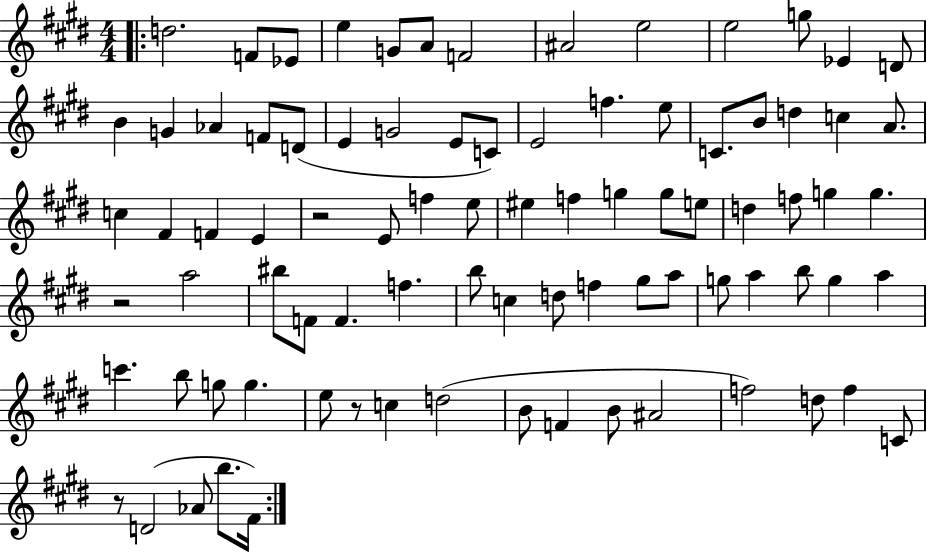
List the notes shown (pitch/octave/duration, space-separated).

D5/h. F4/e Eb4/e E5/q G4/e A4/e F4/h A#4/h E5/h E5/h G5/e Eb4/q D4/e B4/q G4/q Ab4/q F4/e D4/e E4/q G4/h E4/e C4/e E4/h F5/q. E5/e C4/e. B4/e D5/q C5/q A4/e. C5/q F#4/q F4/q E4/q R/h E4/e F5/q E5/e E#5/q F5/q G5/q G5/e E5/e D5/q F5/e G5/q G5/q. R/h A5/h B#5/e F4/e F4/q. F5/q. B5/e C5/q D5/e F5/q G#5/e A5/e G5/e A5/q B5/e G5/q A5/q C6/q. B5/e G5/e G5/q. E5/e R/e C5/q D5/h B4/e F4/q B4/e A#4/h F5/h D5/e F5/q C4/e R/e D4/h Ab4/e B5/e. F#4/s